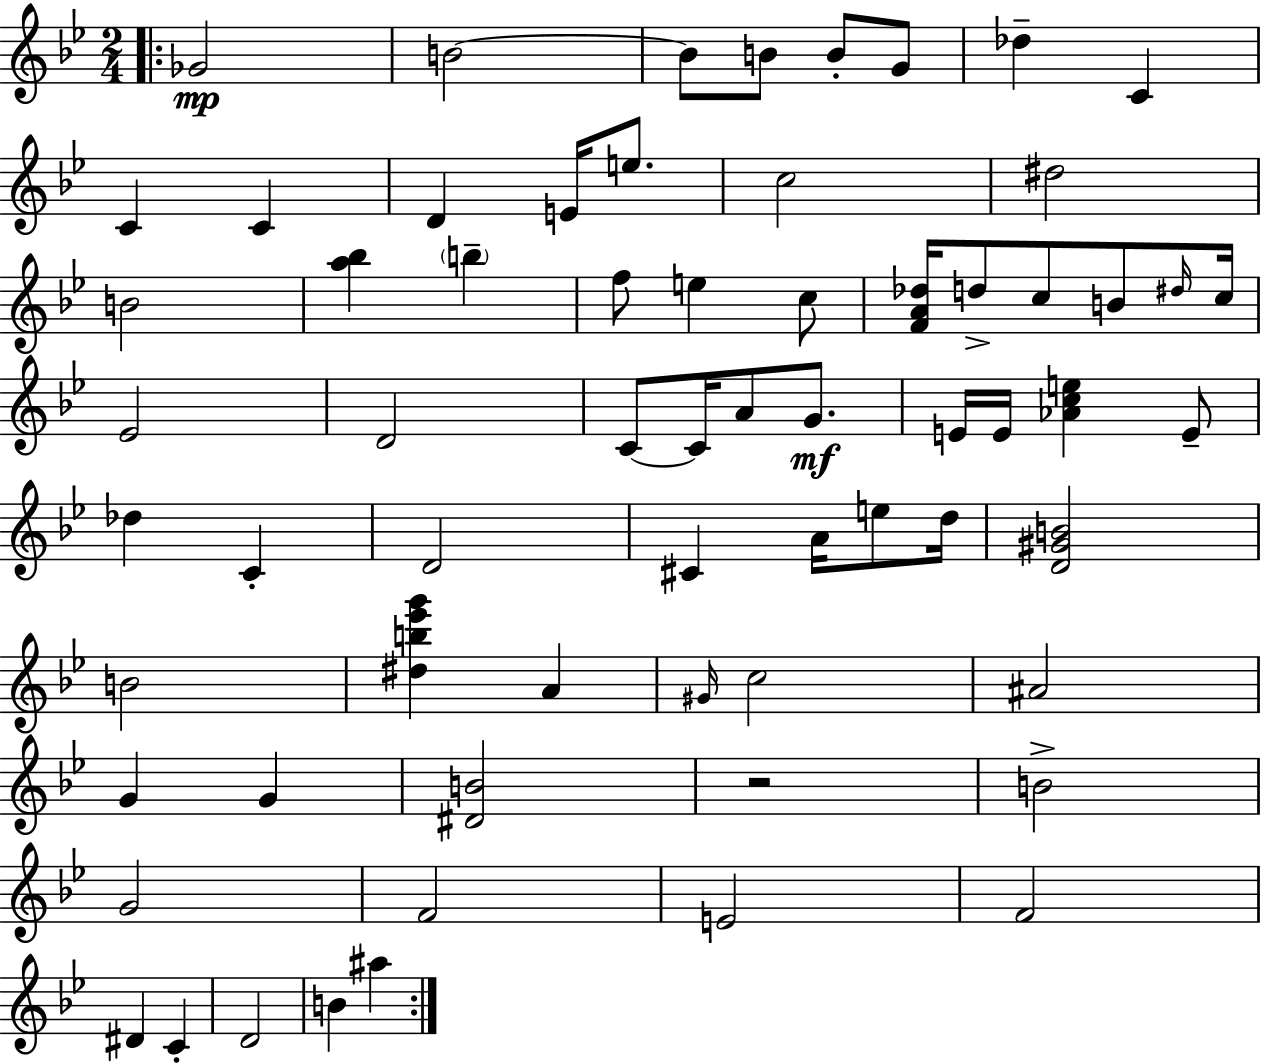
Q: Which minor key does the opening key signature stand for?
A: G minor